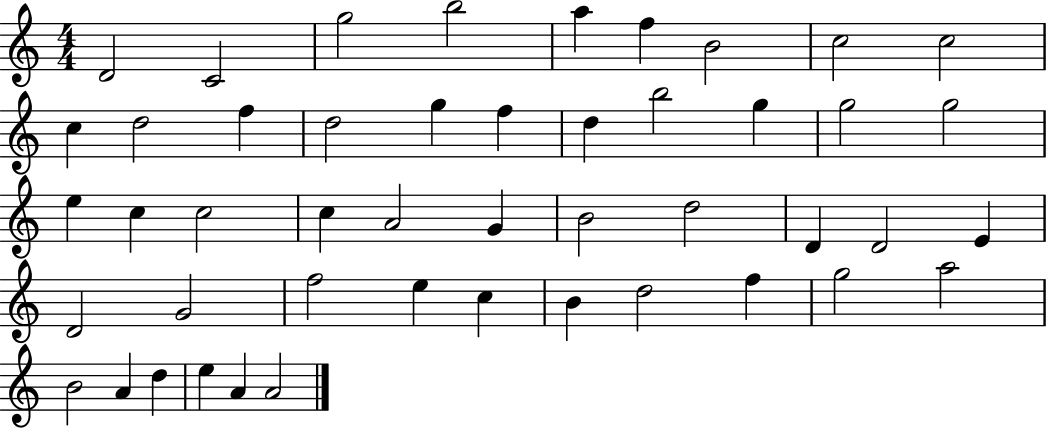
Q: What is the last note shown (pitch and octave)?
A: A4